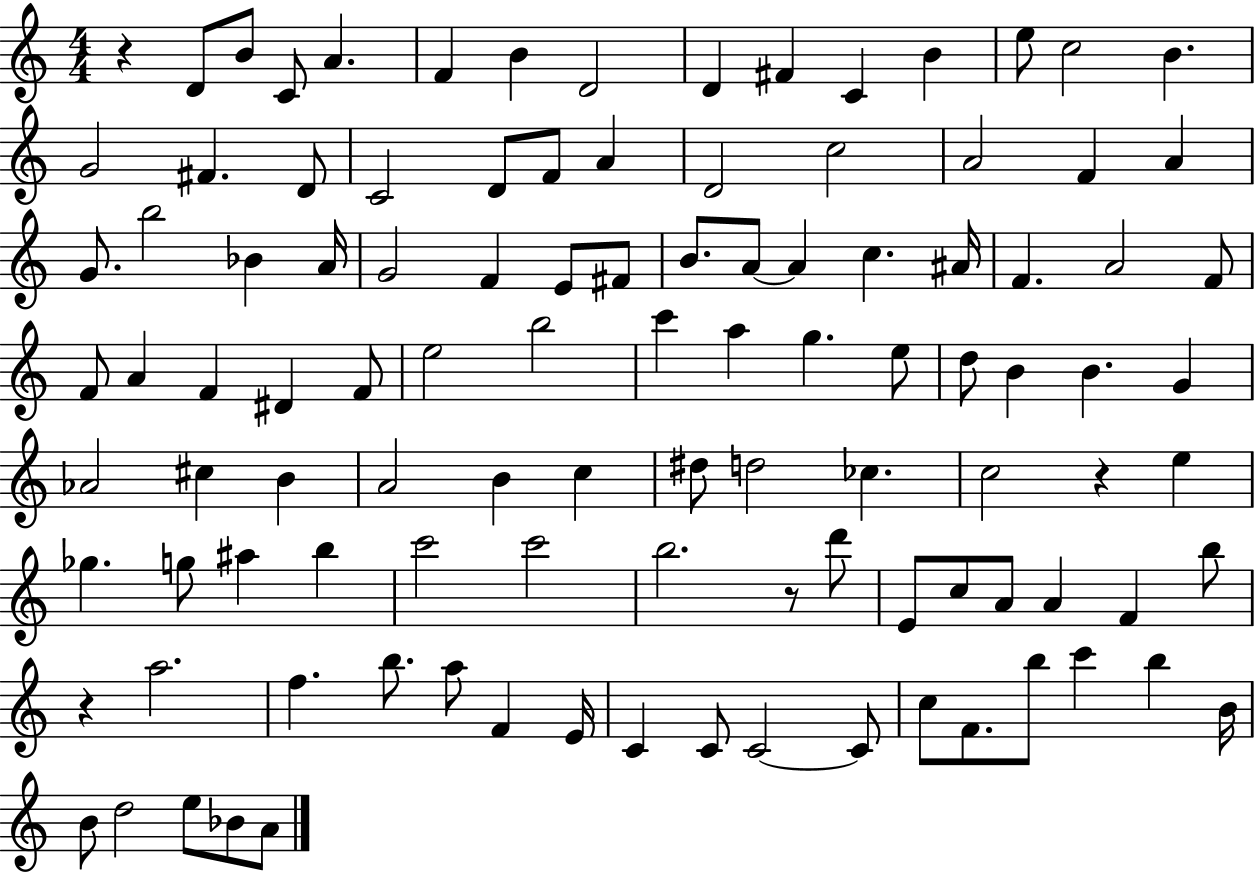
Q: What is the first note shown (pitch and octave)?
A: D4